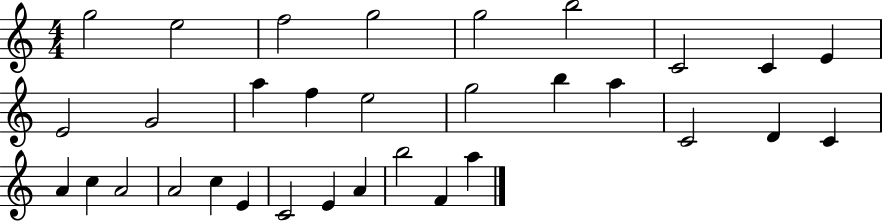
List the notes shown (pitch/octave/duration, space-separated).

G5/h E5/h F5/h G5/h G5/h B5/h C4/h C4/q E4/q E4/h G4/h A5/q F5/q E5/h G5/h B5/q A5/q C4/h D4/q C4/q A4/q C5/q A4/h A4/h C5/q E4/q C4/h E4/q A4/q B5/h F4/q A5/q